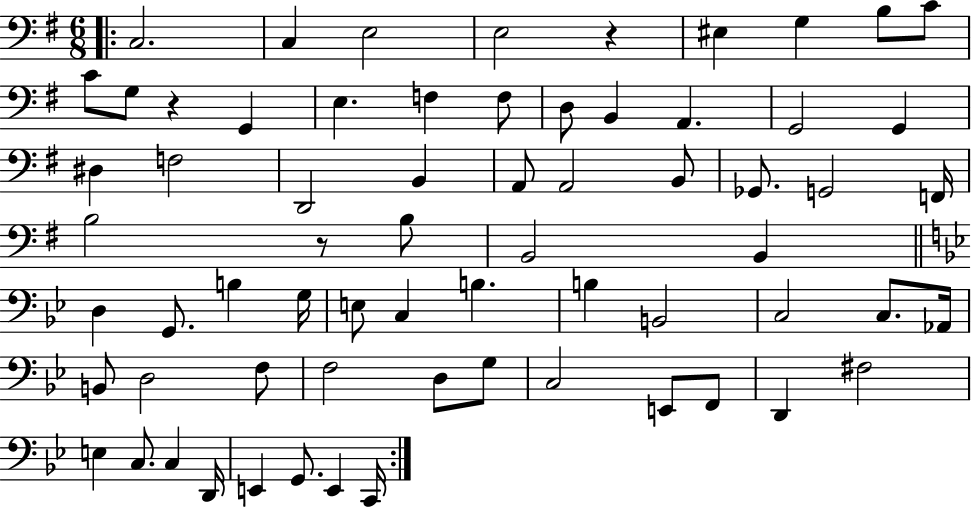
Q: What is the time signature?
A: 6/8